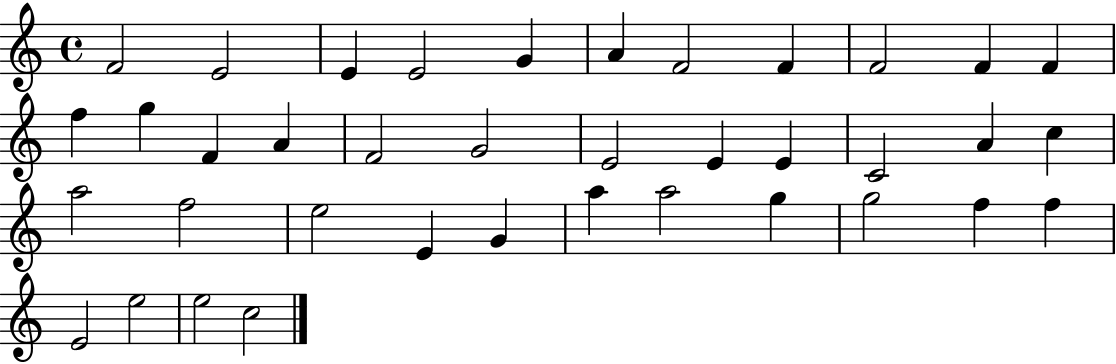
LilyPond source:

{
  \clef treble
  \time 4/4
  \defaultTimeSignature
  \key c \major
  f'2 e'2 | e'4 e'2 g'4 | a'4 f'2 f'4 | f'2 f'4 f'4 | \break f''4 g''4 f'4 a'4 | f'2 g'2 | e'2 e'4 e'4 | c'2 a'4 c''4 | \break a''2 f''2 | e''2 e'4 g'4 | a''4 a''2 g''4 | g''2 f''4 f''4 | \break e'2 e''2 | e''2 c''2 | \bar "|."
}